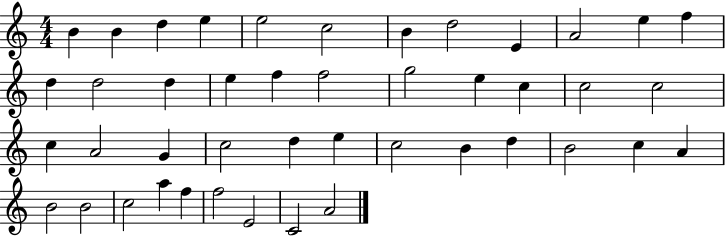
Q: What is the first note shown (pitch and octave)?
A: B4